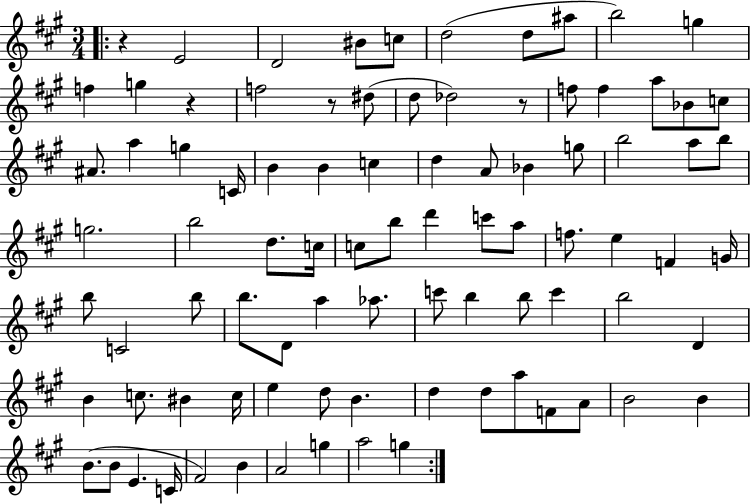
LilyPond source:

{
  \clef treble
  \numericTimeSignature
  \time 3/4
  \key a \major
  \repeat volta 2 { \bar ".|:" r4 e'2 | d'2 bis'8 c''8 | d''2( d''8 ais''8 | b''2) g''4 | \break f''4 g''4 r4 | f''2 r8 dis''8( | d''8 des''2) r8 | f''8 f''4 a''8 bes'8 c''8 | \break ais'8. a''4 g''4 c'16 | b'4 b'4 c''4 | d''4 a'8 bes'4 g''8 | b''2 a''8 b''8 | \break g''2. | b''2 d''8. c''16 | c''8 b''8 d'''4 c'''8 a''8 | f''8. e''4 f'4 g'16 | \break b''8 c'2 b''8 | b''8. d'8 a''4 aes''8. | c'''8 b''4 b''8 c'''4 | b''2 d'4 | \break b'4 c''8. bis'4 c''16 | e''4 d''8 b'4. | d''4 d''8 a''8 f'8 a'8 | b'2 b'4 | \break b'8.( b'8 e'4. c'16 | fis'2) b'4 | a'2 g''4 | a''2 g''4 | \break }
}